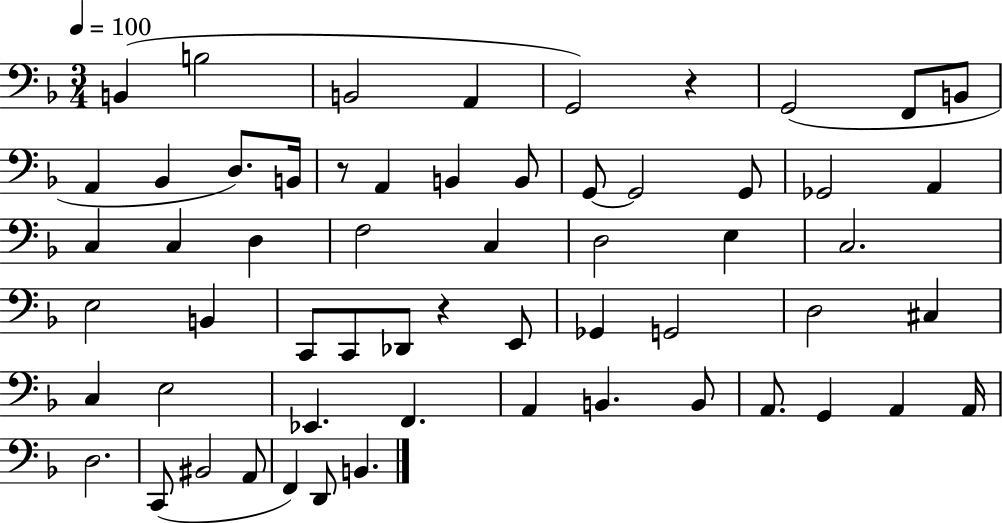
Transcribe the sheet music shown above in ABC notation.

X:1
T:
M:3/4
L:1/8
Q:1/4=100
K:F clef=bass
(=B,,2 =B,4 | =B,,4 A,,2 | G,,4) z2 | (G,,4 F,, =B,, |
A,,2 B,,2 D,3/2) =B,,/2 | z A,,2 =B,,2 =B,, | G,,- G,,4 G,, | _G,,4 A,,2 |
C,2 C,2 D,2 | F,4 C,2 | D,4 E,2 | C,6 |
E,4 =B,,2 | C,, C,, _D,, z2 E,, | _G,,2 =G,,4 | D,4 ^C,2 |
C,2 E,4 | _E,,3 F,,3 | A,,2 =B,,3 =B,, | A,,3/2 G,,2 A,,2 A,,/2 |
D,6 | (C,, ^B,,4 A,, | F,,2) D,, =B,,3 |]